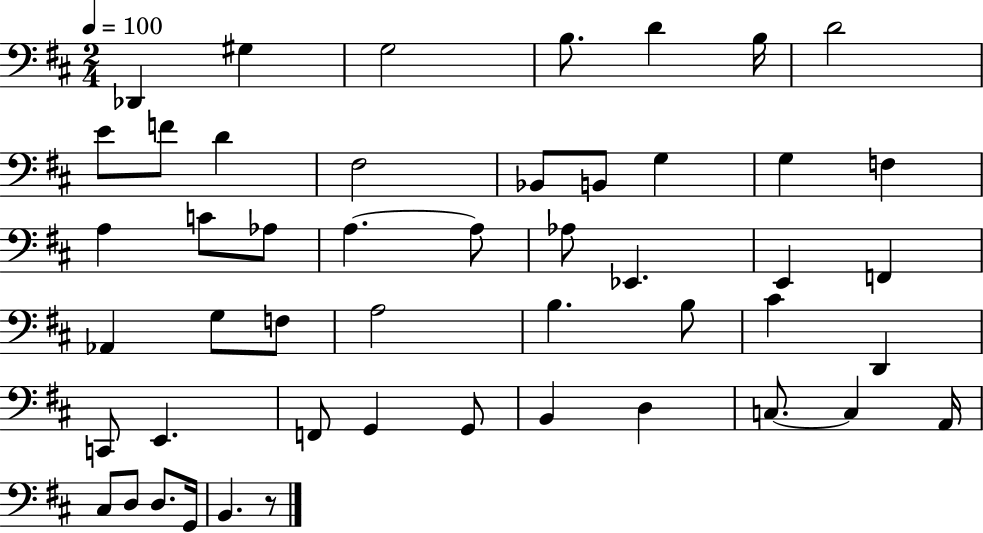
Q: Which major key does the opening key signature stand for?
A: D major